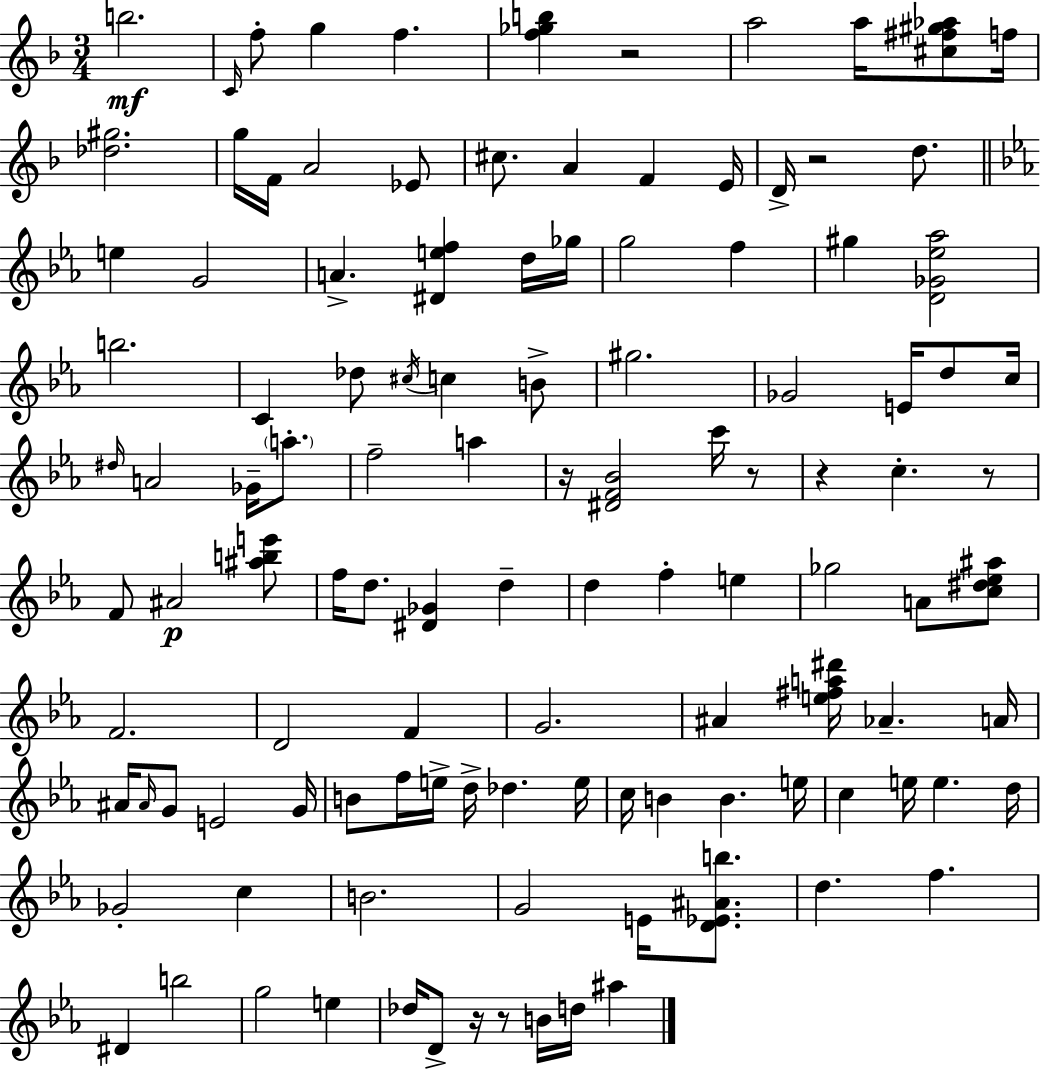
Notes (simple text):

B5/h. {C4/s} F5/e G5/q F5/q. [F5,Gb5,B5]/q R/h A5/h A5/s [C#5,F#5,G#5,Ab5]/e F5/s [Db5,G#5]/h. G5/s F4/s A4/h Eb4/e C#5/e. A4/q F4/q E4/s D4/s R/h D5/e. E5/q G4/h A4/q. [D#4,E5,F5]/q D5/s Gb5/s G5/h F5/q G#5/q [D4,Gb4,Eb5,Ab5]/h B5/h. C4/q Db5/e {C#5/s} C5/q B4/e G#5/h. Gb4/h E4/s D5/e C5/s {D#5/s} A4/h Gb4/s A5/e. F5/h A5/q R/s [D#4,F4,Bb4]/h C6/s R/e R/q C5/q. R/e F4/e A#4/h [A#5,B5,E6]/e F5/s D5/e. [D#4,Gb4]/q D5/q D5/q F5/q E5/q Gb5/h A4/e [C5,D#5,Eb5,A#5]/e F4/h. D4/h F4/q G4/h. A#4/q [E5,F#5,A5,D#6]/s Ab4/q. A4/s A#4/s {A#4/s} G4/e E4/h G4/s B4/e F5/s E5/s D5/s Db5/q. E5/s C5/s B4/q B4/q. E5/s C5/q E5/s E5/q. D5/s Gb4/h C5/q B4/h. G4/h E4/s [D4,Eb4,A#4,B5]/e. D5/q. F5/q. D#4/q B5/h G5/h E5/q Db5/s D4/e R/s R/e B4/s D5/s A#5/q